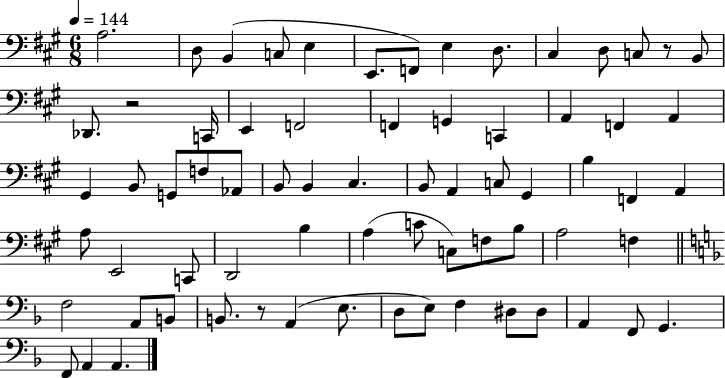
{
  \clef bass
  \numericTimeSignature
  \time 6/8
  \key a \major
  \tempo 4 = 144
  a2. | d8 b,4( c8 e4 | e,8. f,8) e4 d8. | cis4 d8 c8 r8 b,8 | \break des,8. r2 c,16 | e,4 f,2 | f,4 g,4 c,4 | a,4 f,4 a,4 | \break gis,4 b,8 g,8 f8 aes,8 | b,8 b,4 cis4. | b,8 a,4 c8 gis,4 | b4 f,4 a,4 | \break a8 e,2 c,8 | d,2 b4 | a4( c'8 c8) f8 b8 | a2 f4 | \break \bar "||" \break \key d \minor f2 a,8 b,8 | b,8. r8 a,4( e8. | d8 e8) f4 dis8 dis8 | a,4 f,8 g,4. | \break f,8 a,4 a,4. | \bar "|."
}